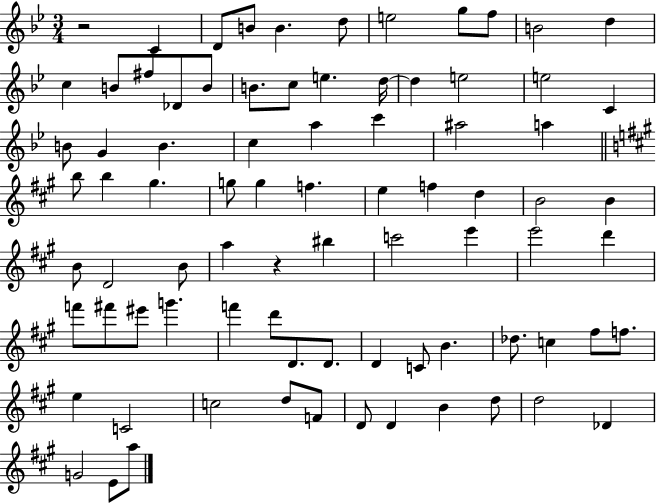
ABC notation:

X:1
T:
M:3/4
L:1/8
K:Bb
z4 C2 | D =B =B3 d | =e4 g f | =B4 d2 |
c2 =B ^f _D =B | =B3/2 c =e3 d/2- | d2 =e4 | =e4 C2 |
=B G2 =B3 | c2 a2 c'2 | ^a4 =a2 ||
K:A
b b2 g3 | =g =g2 =f3 | e2 =f2 d2 | B4 B2 |
B D4 B | a2 z2 ^b2 | =c'4 e'2 | e'4 d'2 |
=f' ^f' ^e' =g'3 | =f'2 d' D3/2 D3/2 | D2 =C B3 | _d3/2 =c2 f =f3/2 |
e2 =C4 | =c4 d =F | D D2 B2 d | d4 _D2 |
=G4 E a |]